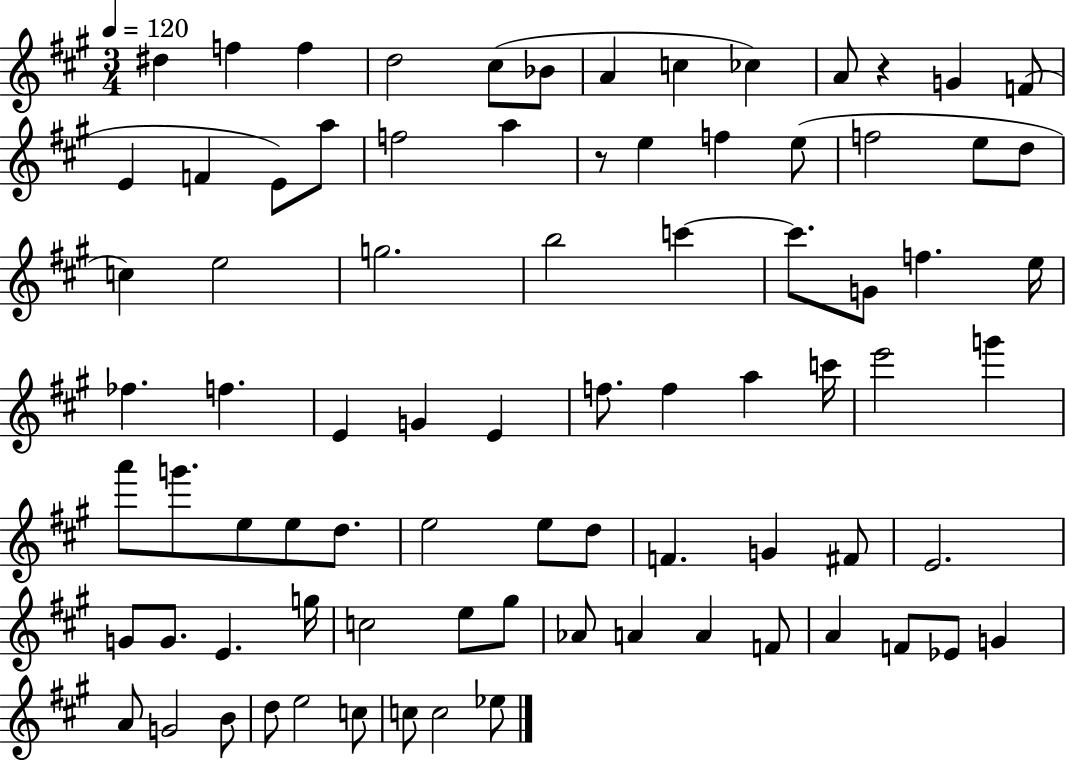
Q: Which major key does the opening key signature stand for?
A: A major